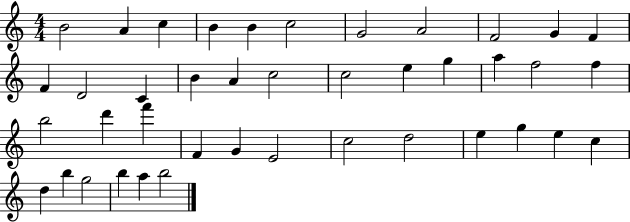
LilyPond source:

{
  \clef treble
  \numericTimeSignature
  \time 4/4
  \key c \major
  b'2 a'4 c''4 | b'4 b'4 c''2 | g'2 a'2 | f'2 g'4 f'4 | \break f'4 d'2 c'4 | b'4 a'4 c''2 | c''2 e''4 g''4 | a''4 f''2 f''4 | \break b''2 d'''4 f'''4 | f'4 g'4 e'2 | c''2 d''2 | e''4 g''4 e''4 c''4 | \break d''4 b''4 g''2 | b''4 a''4 b''2 | \bar "|."
}